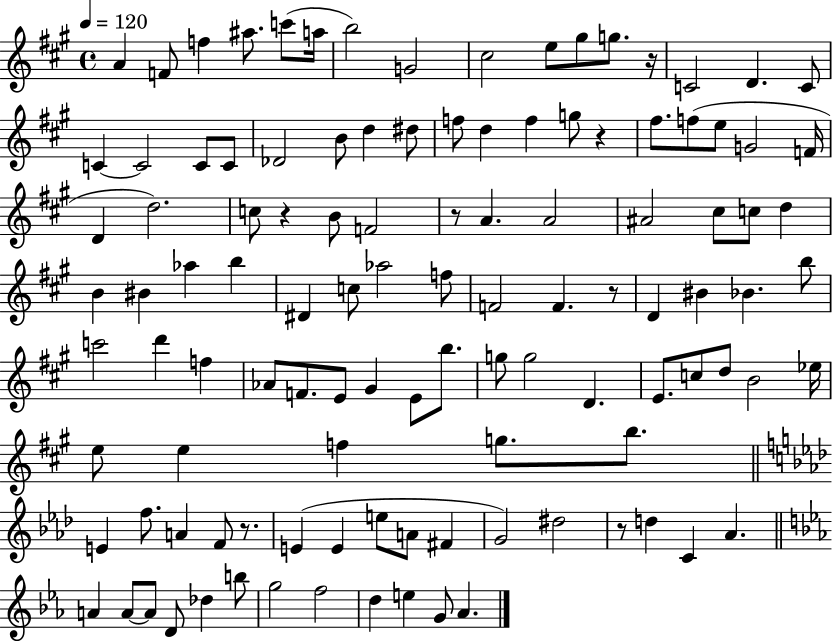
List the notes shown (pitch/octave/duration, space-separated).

A4/q F4/e F5/q A#5/e. C6/e A5/s B5/h G4/h C#5/h E5/e G#5/e G5/e. R/s C4/h D4/q. C4/e C4/q C4/h C4/e C4/e Db4/h B4/e D5/q D#5/e F5/e D5/q F5/q G5/e R/q F#5/e. F5/e E5/e G4/h F4/s D4/q D5/h. C5/e R/q B4/e F4/h R/e A4/q. A4/h A#4/h C#5/e C5/e D5/q B4/q B#4/q Ab5/q B5/q D#4/q C5/e Ab5/h F5/e F4/h F4/q. R/e D4/q B#4/q Bb4/q. B5/e C6/h D6/q F5/q Ab4/e F4/e. E4/e G#4/q E4/e B5/e. G5/e G5/h D4/q. E4/e. C5/e D5/e B4/h Eb5/s E5/e E5/q F5/q G5/e. B5/e. E4/q F5/e. A4/q F4/e R/e. E4/q E4/q E5/e A4/e F#4/q G4/h D#5/h R/e D5/q C4/q Ab4/q. A4/q A4/e A4/e D4/e Db5/q B5/e G5/h F5/h D5/q E5/q G4/e Ab4/q.